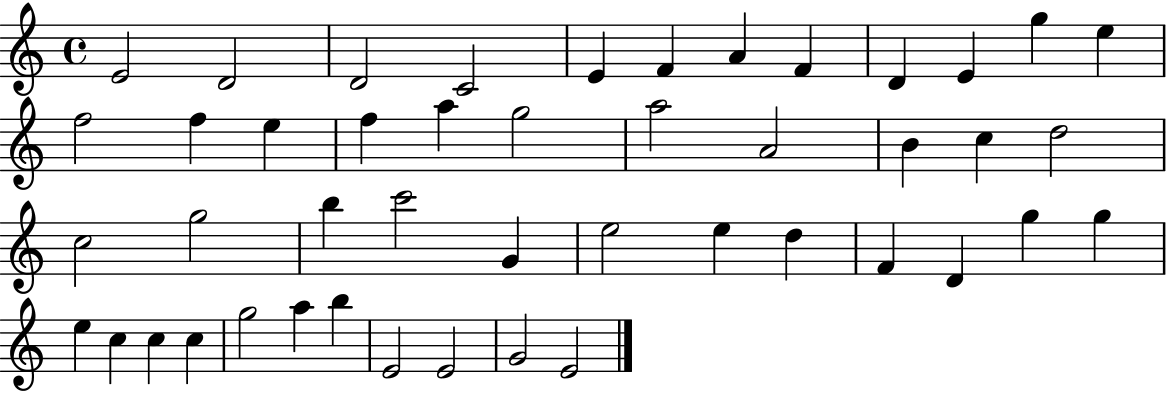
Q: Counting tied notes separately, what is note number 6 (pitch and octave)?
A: F4